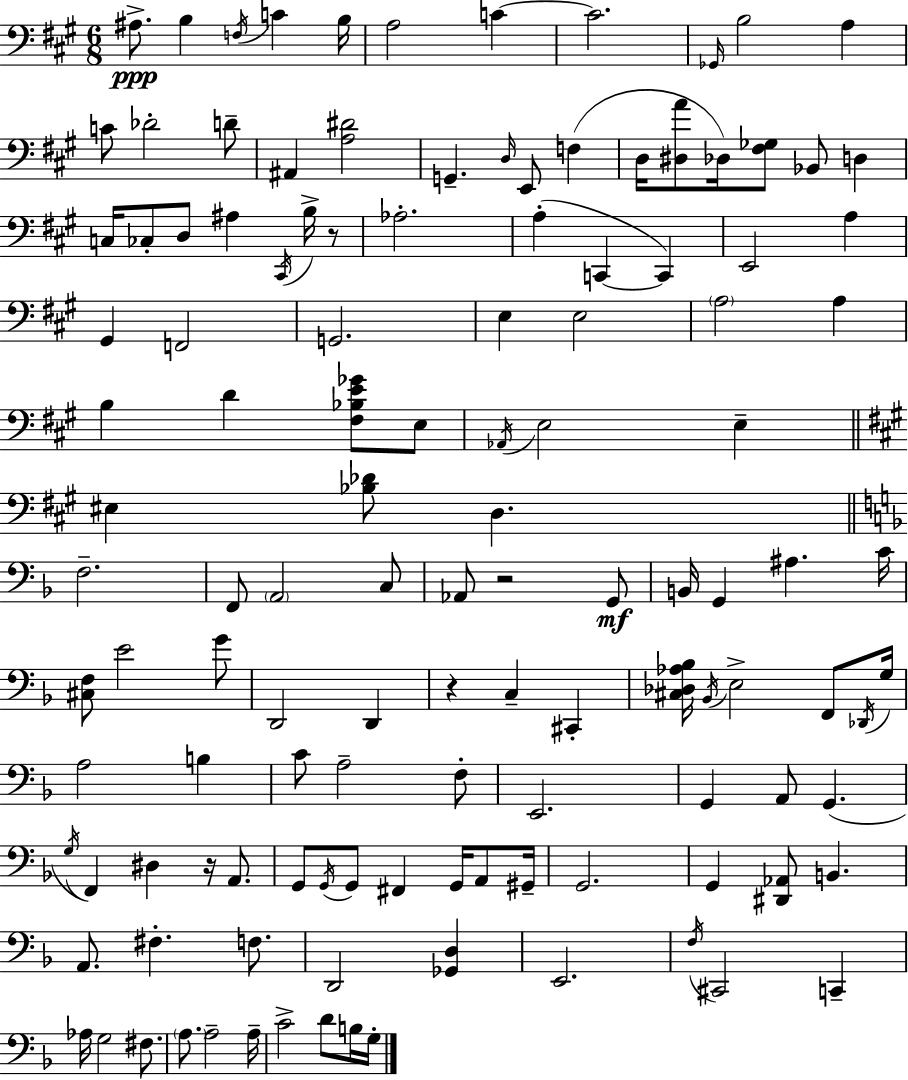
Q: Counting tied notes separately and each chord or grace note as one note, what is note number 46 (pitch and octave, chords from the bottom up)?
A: B3